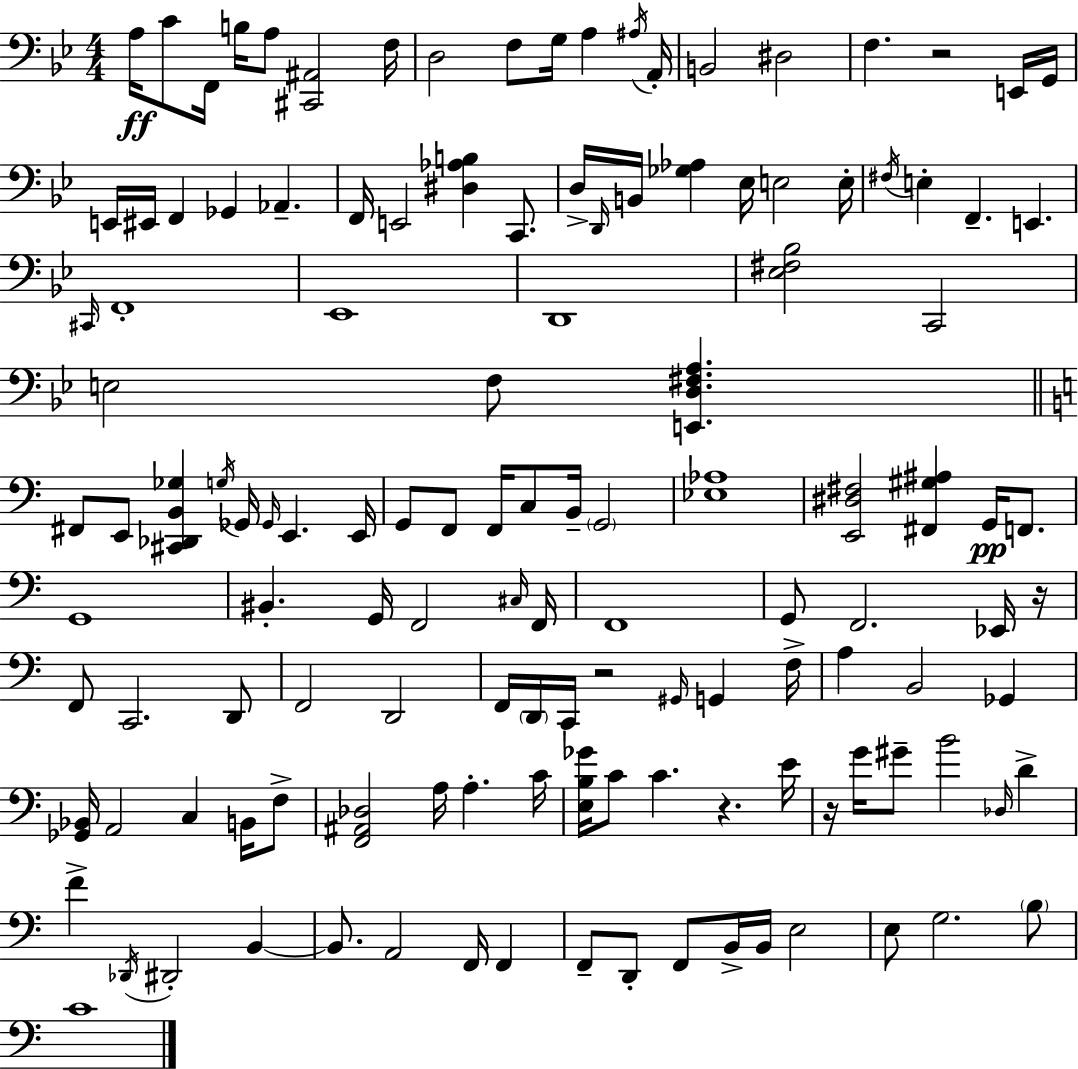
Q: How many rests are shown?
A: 5